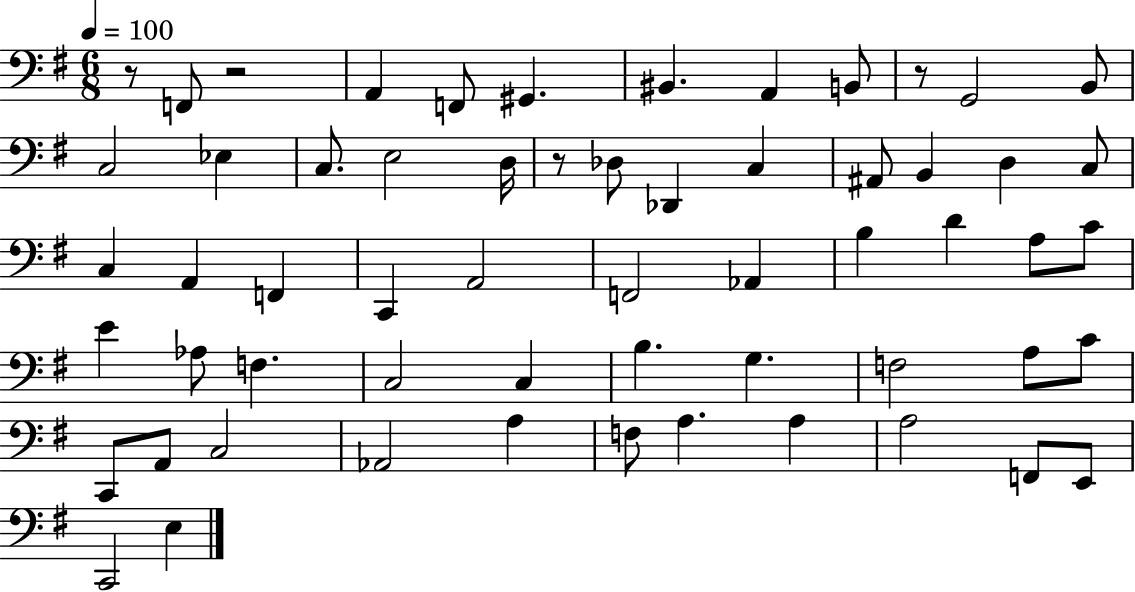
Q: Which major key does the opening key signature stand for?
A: G major